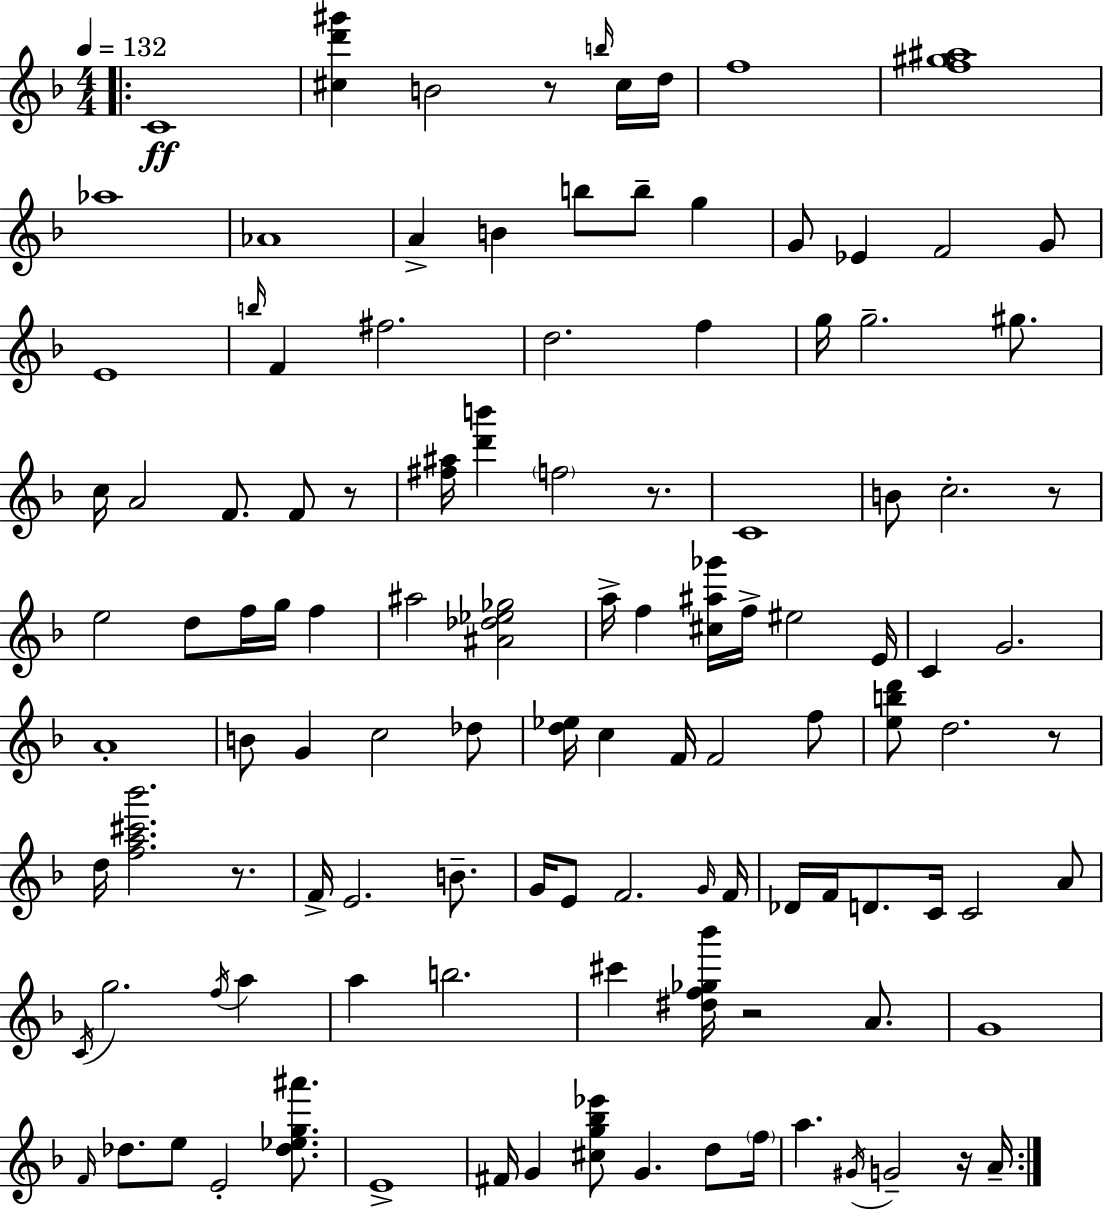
{
  \clef treble
  \numericTimeSignature
  \time 4/4
  \key f \major
  \tempo 4 = 132
  \repeat volta 2 { \bar ".|:" c'1\ff | <cis'' d''' gis'''>4 b'2 r8 \grace { b''16 } cis''16 d''16 | f''1 | <f'' gis'' ais''>1 | \break aes''1 | aes'1 | a'4-> b'4 b''8 b''8-- g''4 | g'8 ees'4 f'2 g'8 | \break e'1 | \grace { b''16 } f'4 fis''2. | d''2. f''4 | g''16 g''2.-- gis''8. | \break c''16 a'2 f'8. f'8 r8 | <fis'' ais''>16 <d''' b'''>4 \parenthesize f''2 r8. | c'1 | b'8 c''2.-. r8 | \break e''2 d''8 f''16 g''16 f''4 | ais''2 <ais' des'' ees'' ges''>2 | a''16-> f''4 <cis'' ais'' ges'''>16 f''16-> eis''2 e'16 | c'4 g'2. | \break a'1-. | b'8 g'4 c''2 des''8 | <d'' ees''>16 c''4 f'16 f'2 f''8 | <e'' b'' d'''>8 d''2. r8 | \break d''16 <f'' a'' cis''' bes'''>2. r8. | f'16-> e'2. b'8.-- | g'16 e'8 f'2. \grace { g'16 } f'16 | des'16 f'16 d'8. c'16 c'2 a'8 | \break \acciaccatura { c'16 } g''2. \acciaccatura { f''16 } a''4 | a''4 b''2. | cis'''4 <dis'' f'' ges'' bes'''>16 r2 a'8. | g'1 | \break \grace { f'16 } des''8. e''8 e'2-. <des'' ees'' g'' ais'''>8. | e'1-> | fis'16 g'4 <cis'' g'' bes'' ees'''>8 g'4. d''8 \parenthesize f''16 | a''4. \acciaccatura { gis'16 } g'2-- r16 a'16-- | \break }
}